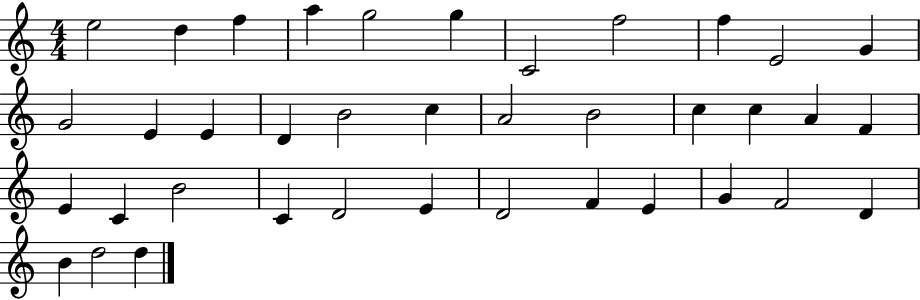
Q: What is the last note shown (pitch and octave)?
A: D5